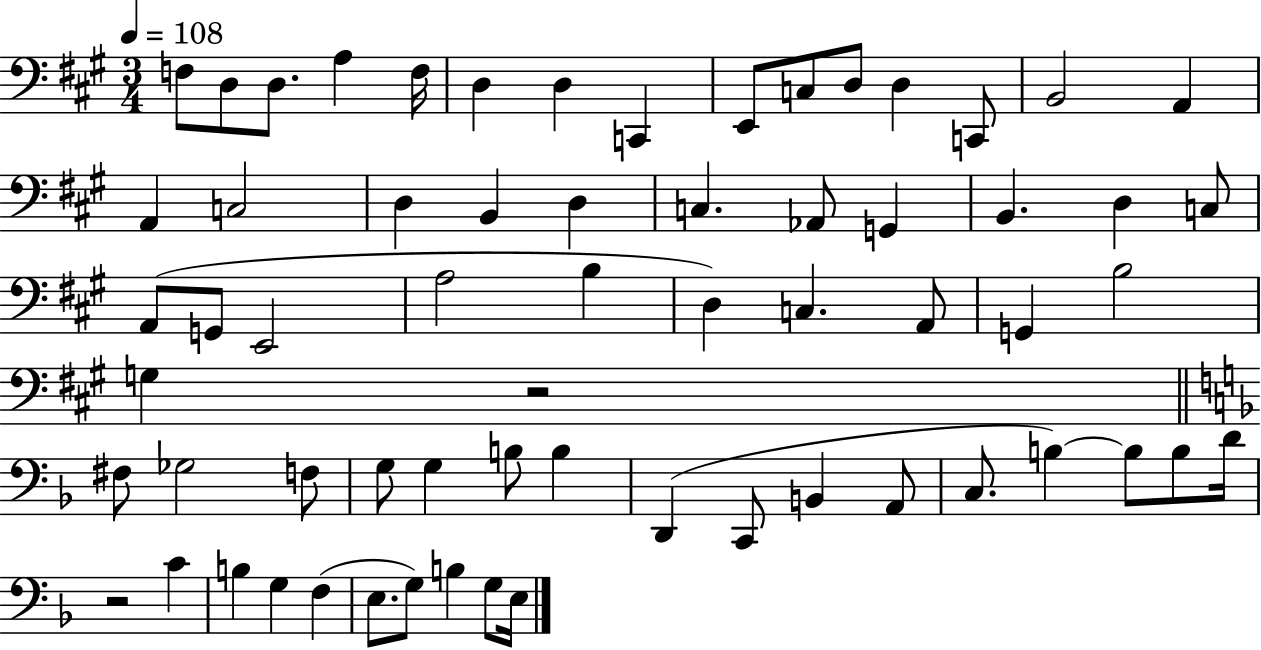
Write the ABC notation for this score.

X:1
T:
M:3/4
L:1/8
Q:1/4=108
K:A clef=bass
=F, D, D,3/2 A,2 =F,/2 | D,2 D,2 =C,,2 | E,, =C, D, D,2 =C,, | B,,4 A,,2 |
A,,2 =C,4 | D,2 B,,2 D,2 | =C,3 _A,, =G,,2 | B,,3 D,2 =C, |
(A,, =G,, E,,4 | A,4 B,2 | D,2) =C,3 A,, | =G,,2 B,4 |
=G,2 z4 ||
K:Dm clef=bass
^F, _G,4 =F, | G, G,2 =B, =B,2 | (D,,2 C,, =B,,2 A,, | C,3/2 =B,2-) =B, =B, D/2 |
z4 C2 | =B,2 G,2 (F,2 | E,3/2 G,) =B,2 G, E,/2 |]